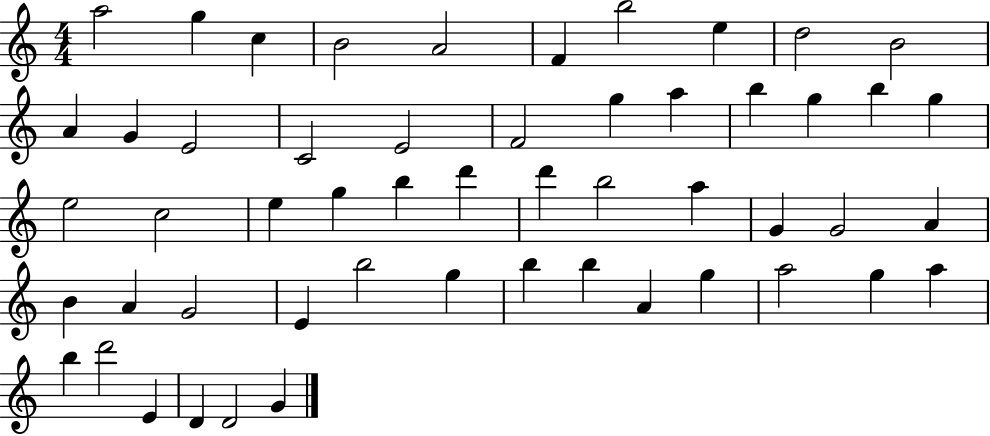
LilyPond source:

{
  \clef treble
  \numericTimeSignature
  \time 4/4
  \key c \major
  a''2 g''4 c''4 | b'2 a'2 | f'4 b''2 e''4 | d''2 b'2 | \break a'4 g'4 e'2 | c'2 e'2 | f'2 g''4 a''4 | b''4 g''4 b''4 g''4 | \break e''2 c''2 | e''4 g''4 b''4 d'''4 | d'''4 b''2 a''4 | g'4 g'2 a'4 | \break b'4 a'4 g'2 | e'4 b''2 g''4 | b''4 b''4 a'4 g''4 | a''2 g''4 a''4 | \break b''4 d'''2 e'4 | d'4 d'2 g'4 | \bar "|."
}